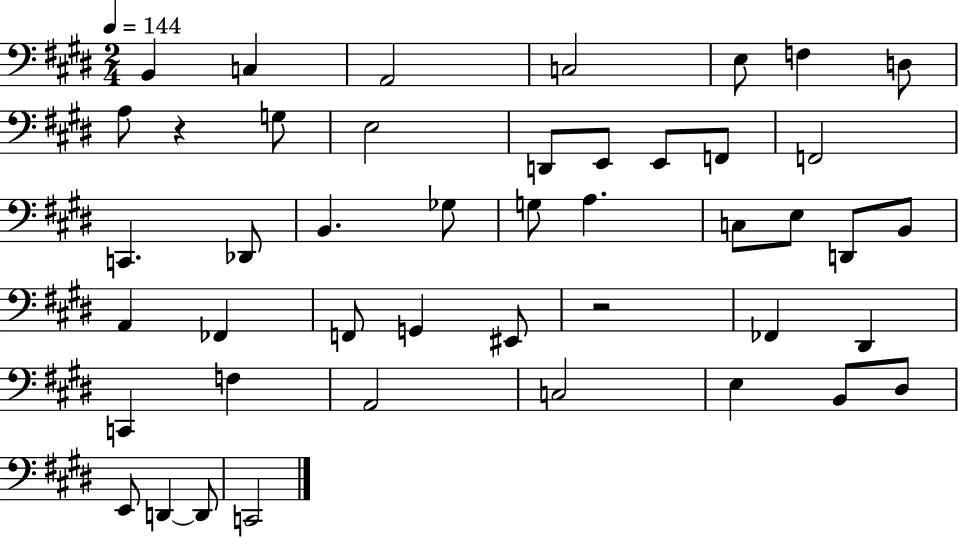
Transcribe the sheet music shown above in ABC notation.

X:1
T:
M:2/4
L:1/8
Q:1/4=144
K:E clef=bass
B,,2 =C,2 | A,,4 | =C,4 | E, =F,2 =D, |
A, z2 =G, | E,4 | =D,, E,, E,, =F,, | =F,,4 |
=C,,3 _D,, | B,,3 _G, | =G, A,3 | =C, E, =D,, B,, |
A,,2 _F,,2 | =F,, =G,,2 ^E,, | z4 | _F,,2 D,,2 |
=C,,2 =F,2 | A,,4 | =C,4 | E,2 B,, D, |
E,, =D,,2- =D,, | =C,,4 |]